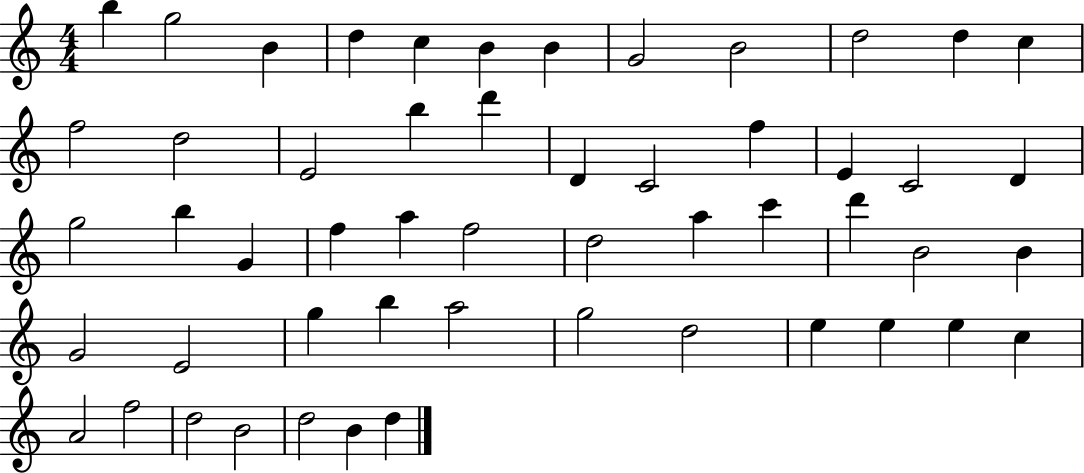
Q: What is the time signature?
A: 4/4